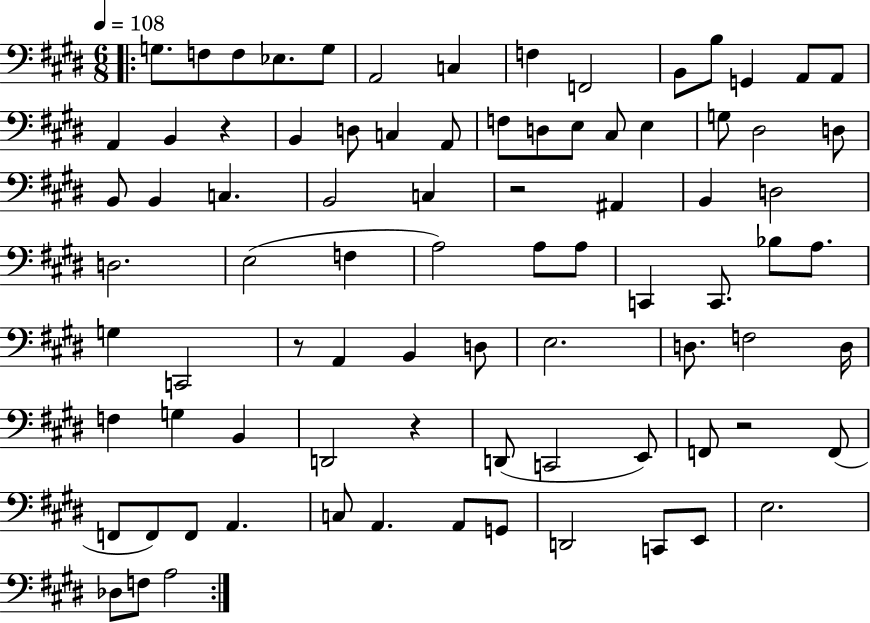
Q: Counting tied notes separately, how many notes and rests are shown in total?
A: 84